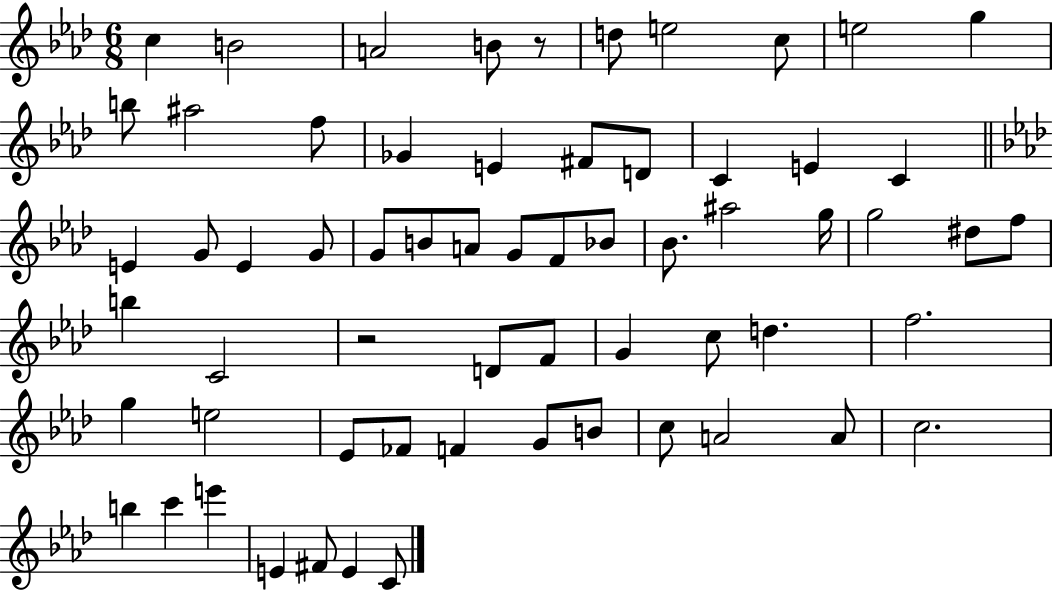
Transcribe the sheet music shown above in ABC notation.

X:1
T:
M:6/8
L:1/8
K:Ab
c2 =B4 | =A4 =B z | =d =e4 c | =e4 g2 |
=b ^a4 f | _G2 =E2 ^F =D | C2 =E2 C2 ||
K:Ab
=E2 G =E2 G | G =B =A G F _B | B3/2 ^a4 g/2 | g4 ^d f |
=b2 C4 | z4 =D F | G2 c =d3 | f6 |
g2 =e4 | E _F =F2 G =B | c =A4 =A | c6 |
=b2 c'2 =e'2 | =E2 ^F =E2 C |]